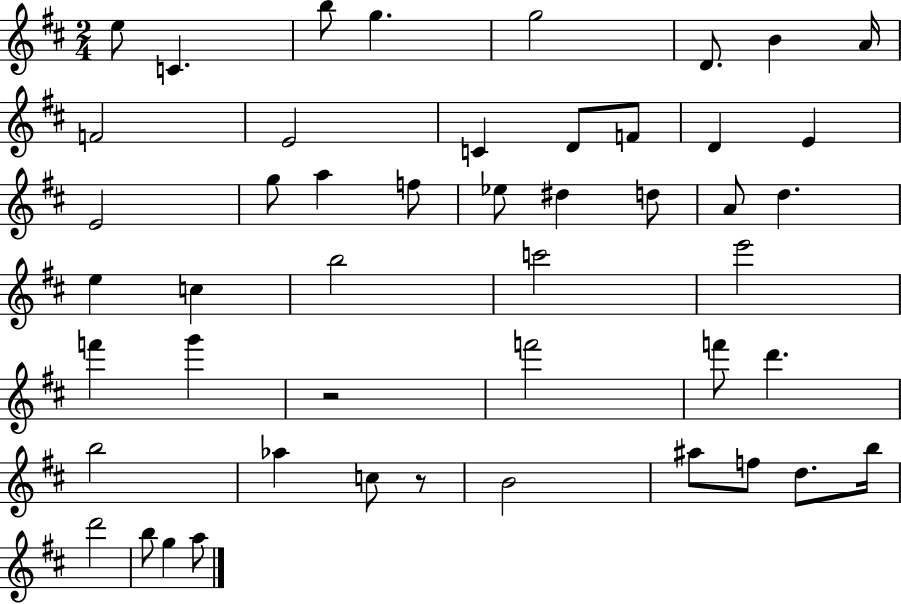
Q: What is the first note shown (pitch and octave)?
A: E5